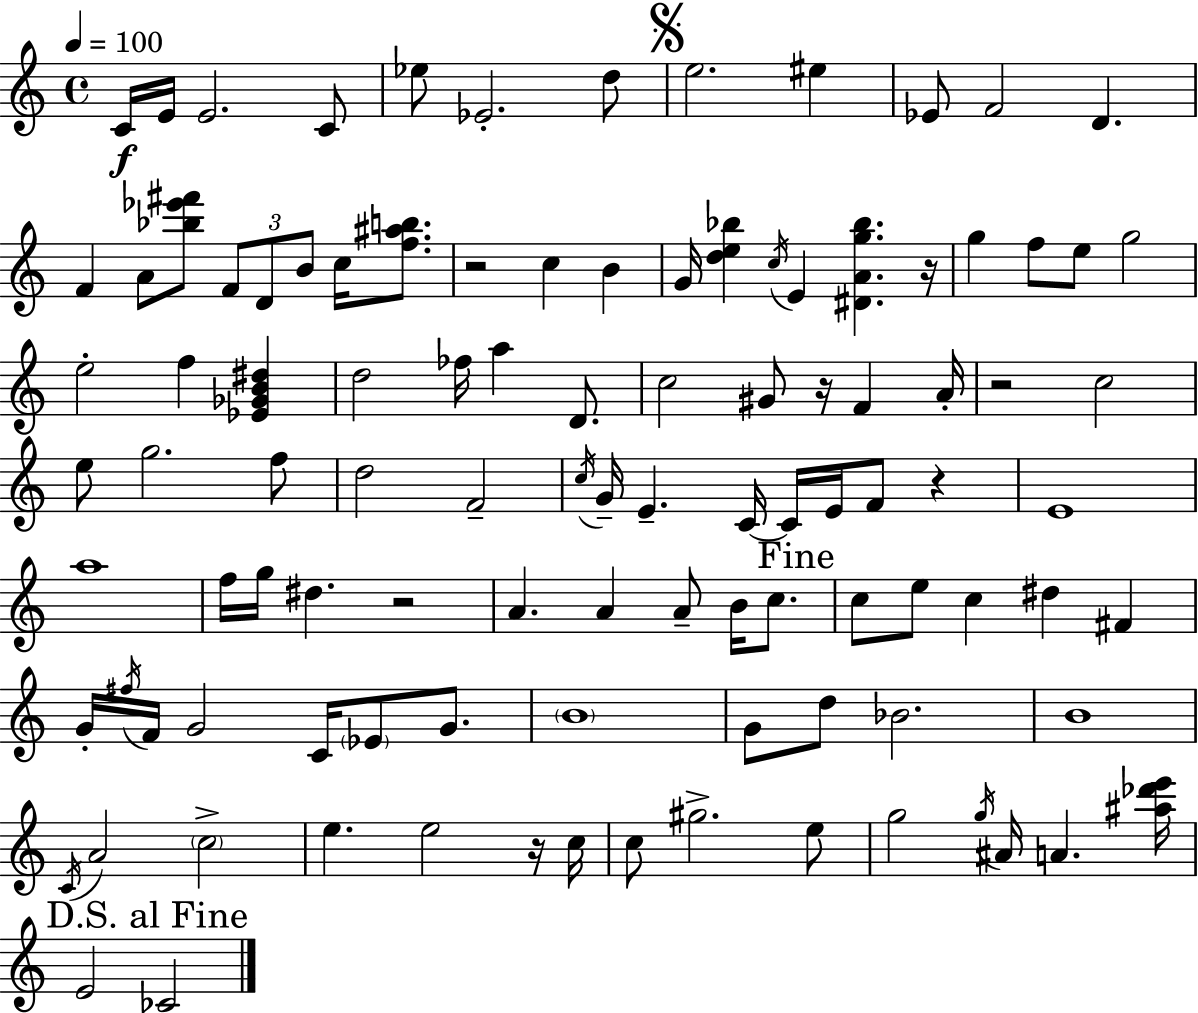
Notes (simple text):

C4/s E4/s E4/h. C4/e Eb5/e Eb4/h. D5/e E5/h. E#5/q Eb4/e F4/h D4/q. F4/q A4/e [Bb5,Eb6,F#6]/e 3(F4/e D4/e B4/e) C5/s [F5,A#5,B5]/e. R/h C5/q B4/q G4/s [D5,E5,Bb5]/q {C5/s} E4/q [D#4,A4,G5,Bb5]/q. R/s G5/q F5/e E5/e G5/h E5/h F5/q [Eb4,Gb4,B4,D#5]/q D5/h Fb5/s A5/q D4/e. C5/h G#4/e R/s F4/q A4/s R/h C5/h E5/e G5/h. F5/e D5/h F4/h {C5/s} G4/s E4/q. C4/s C4/s E4/s F4/e R/q E4/w A5/w F5/s G5/s D#5/q. R/h A4/q. A4/q A4/e B4/s C5/e. C5/e E5/e C5/q D#5/q F#4/q G4/s {F#5/s} F4/s G4/h C4/s Eb4/e G4/e. B4/w G4/e D5/e Bb4/h. B4/w {C4/s} A4/h C5/h E5/q. E5/h R/s C5/s C5/e G#5/h. E5/e G5/h {G5/s} A#4/s A4/q. [A#5,Db6,E6]/s E4/h Cb4/h